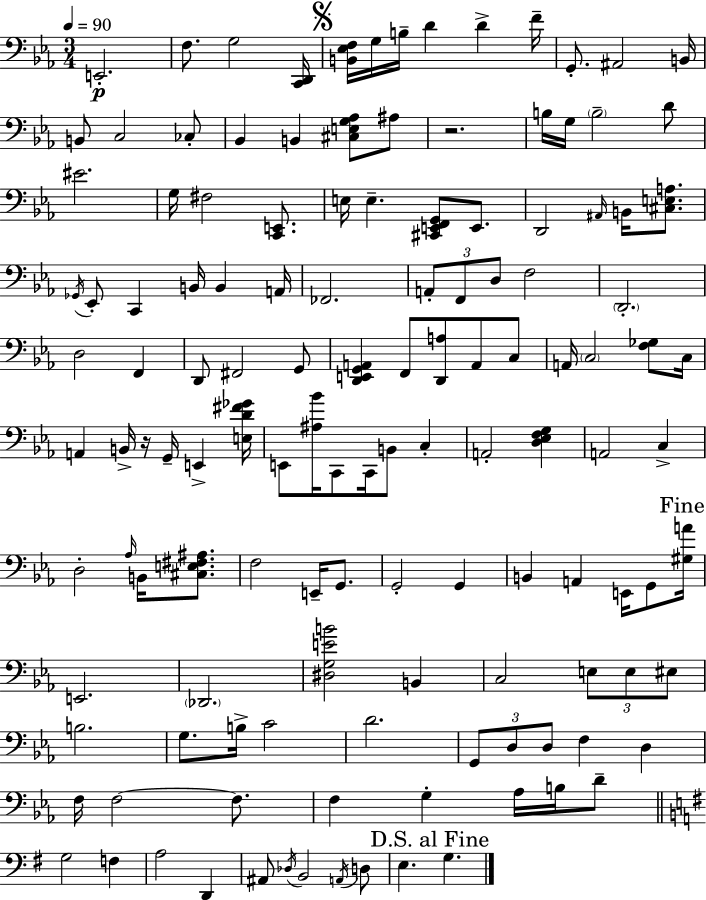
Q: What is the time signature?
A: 3/4